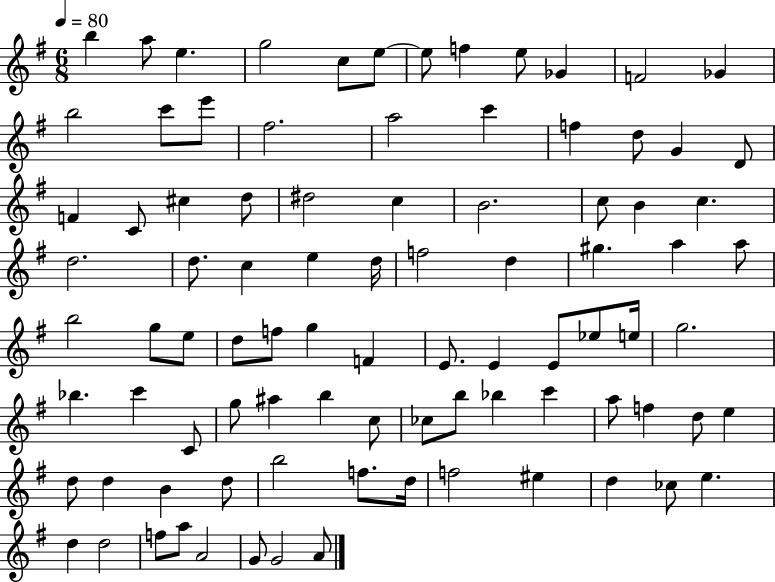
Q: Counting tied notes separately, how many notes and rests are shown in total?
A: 90